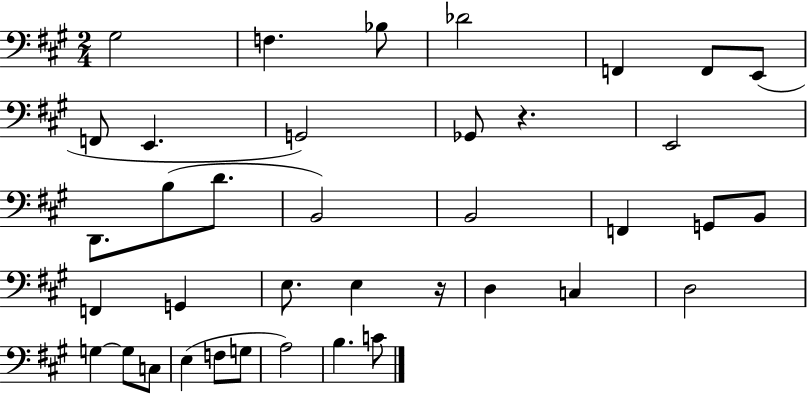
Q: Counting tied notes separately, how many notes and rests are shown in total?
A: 38